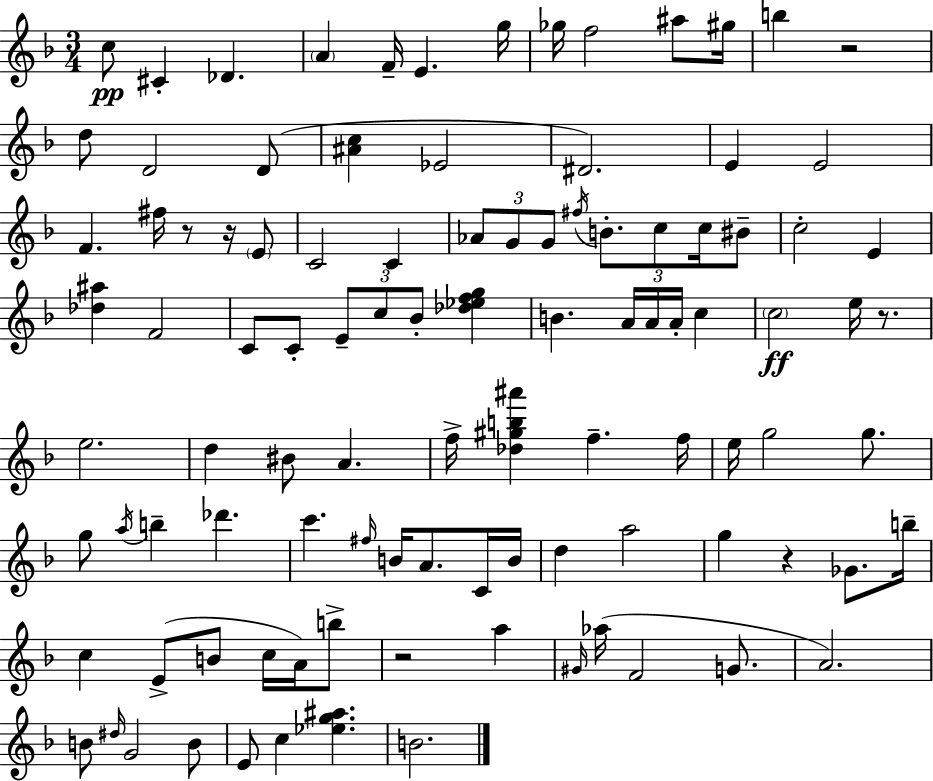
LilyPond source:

{
  \clef treble
  \numericTimeSignature
  \time 3/4
  \key f \major
  c''8\pp cis'4-. des'4. | \parenthesize a'4 f'16-- e'4. g''16 | ges''16 f''2 ais''8 gis''16 | b''4 r2 | \break d''8 d'2 d'8( | <ais' c''>4 ees'2 | dis'2.) | e'4 e'2 | \break f'4. fis''16 r8 r16 \parenthesize e'8 | c'2 c'4 | \tuplet 3/2 { aes'8 g'8 g'8 } \acciaccatura { fis''16 } b'8.-. c''8 c''16 bis'8-- | c''2-. e'4 | \break <des'' ais''>4 f'2 | c'8 c'8-. \tuplet 3/2 { e'8-- c''8 bes'8-. } <des'' ees'' f'' g''>4 | b'4. \tuplet 3/2 { a'16 a'16 a'16-. } c''4 | \parenthesize c''2\ff e''16 r8. | \break e''2. | d''4 bis'8 a'4. | f''16-> <des'' gis'' b'' ais'''>4 f''4.-- f''16 | e''16 g''2 g''8. | \break g''8 \acciaccatura { a''16 } b''4-- des'''4. | c'''4. \grace { fis''16 } b'16 a'8. c'16 b'16 | d''4 a''2 | g''4 r4 ges'8. b''16-- | \break c''4 e'8->( b'8 c''16 a'16) b''8-> | r2 a''4 | \grace { gis'16 } aes''16( f'2 g'8. | a'2.) | \break b'8 \grace { dis''16 } g'2 b'8 | e'8 c''4 <ees'' g'' ais''>4. | b'2. | \bar "|."
}